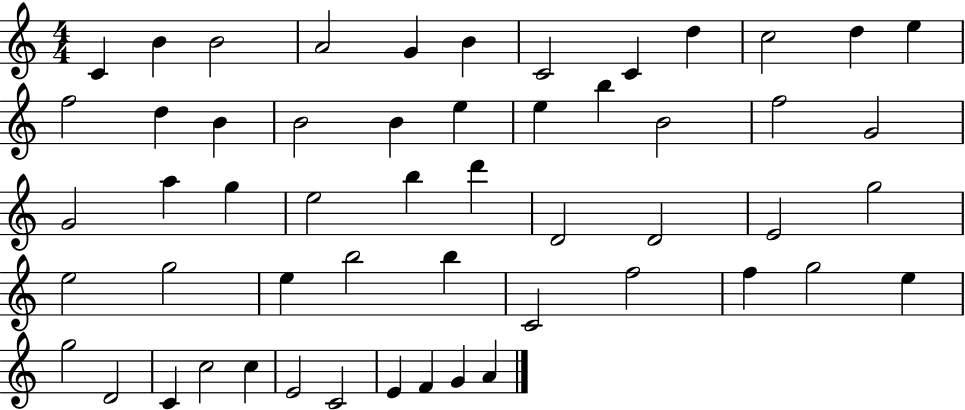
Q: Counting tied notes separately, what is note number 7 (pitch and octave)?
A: C4